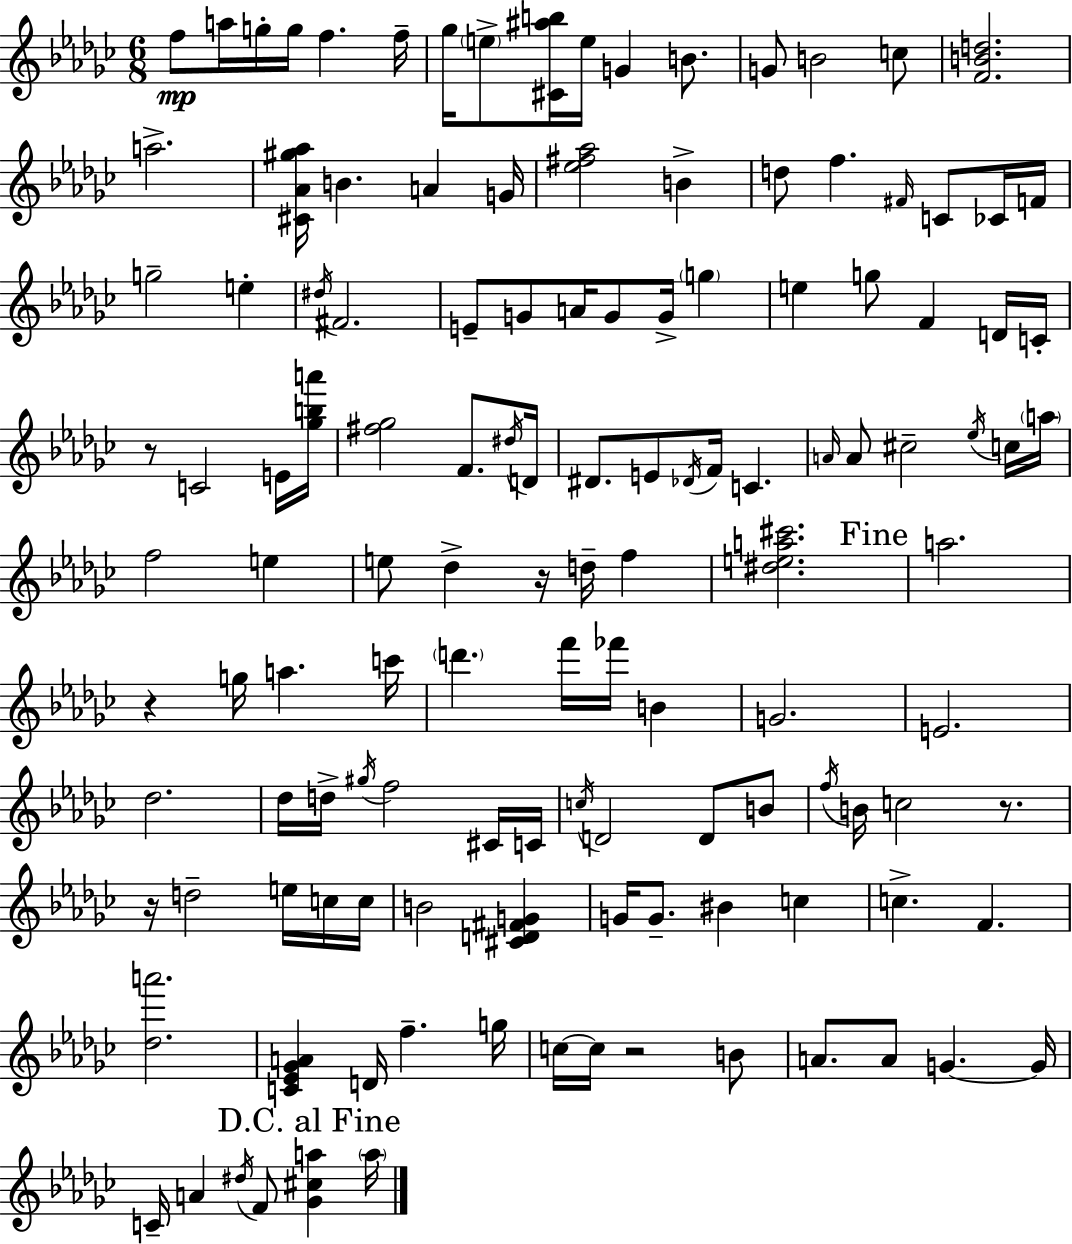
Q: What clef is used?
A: treble